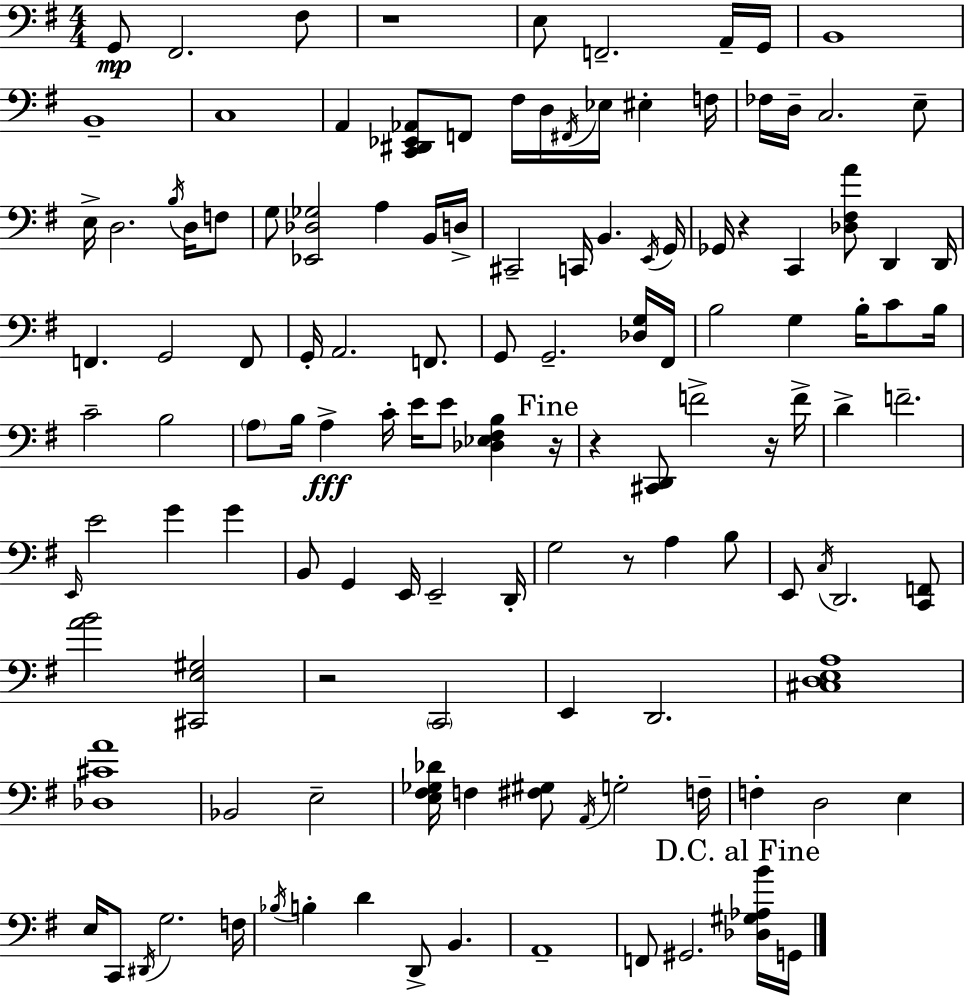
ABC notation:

X:1
T:
M:4/4
L:1/8
K:G clef=bass
!mp!G,, F,,6 F, | z8 | E, !tenuto!=F,,6 !tenuto!A,,/2 G,,/2 | B,,8 |
!tenuto!B,,8 | C,8 | A,,2 [C,,^D,,_E,,_A,,] =F,, ^F,/2 =D,/2 {/^F,,/2} _E,/2 .^E,2 =F,/2 | _F,/2 !tenuto!D,/2 C,6 !tenuto!E, |
!accent!E,/2 D,6 {/B,/2} D,/2 =F, | G, [_E,,_D,_G,]4 A,2 B,,/2 !accent!=D,/2 | !tenuto!^C,,4 =C,,/2 B,,3 {/E,,/2} G,,/2 | _G,,/2 z2 C,,2 [_D,F,A] =D,,2 =D,,/2 |
=F,,3 G,,4 =F,, | .G,,/2 A,,6 =F,,3/2 | G,, !tenuto!G,,6 [_D,G,]/2 F,,/2 | B,4 G,2 .B,/2 C B,/2 |
!tenuto!C4 B,4 | A, B,/2 !fff!!accent!A,2 .C/2 E/2 E [_D,_E,F,B,]2 z/2 "^Fine"| z2 [^C,,D,,] !accent!=F4 z/2 !accent!=F/2 | !accent!D2 !tenuto!=F6 |
{E,,/2} E4 G2 G2 | B,, G,,2 E,,/2 !tenuto!E,,4 .D,,/2 | G,4 z A,2 B, | E,, {/C,/2} D,,6 [C,,=F,,] |
[AB]4 [^C,,E,^G,]4 | z4 C,,4 | E,,2 D,,6 | [^C,D,E,A,]8 |
[_D,^CA]8 | _B,,4 !tenuto!E,4 | [E,F,_G,_D]/2 =F,2 [^F,^G,] {/A,,/2} .=G,4 !tenuto!=F,/2 | .=F,2 D,4 E,2 |
E,/2 C,, {/^D,,/2} G,6 =F,/2 | {/_B,/2} .=B,2 D2 !accent!D,, =B,,3 | !tenuto!A,,8 | =F,, ^G,,6 [_D,^G,_A,B]/2 =G,,/2 "^D.C. al Fine"|]